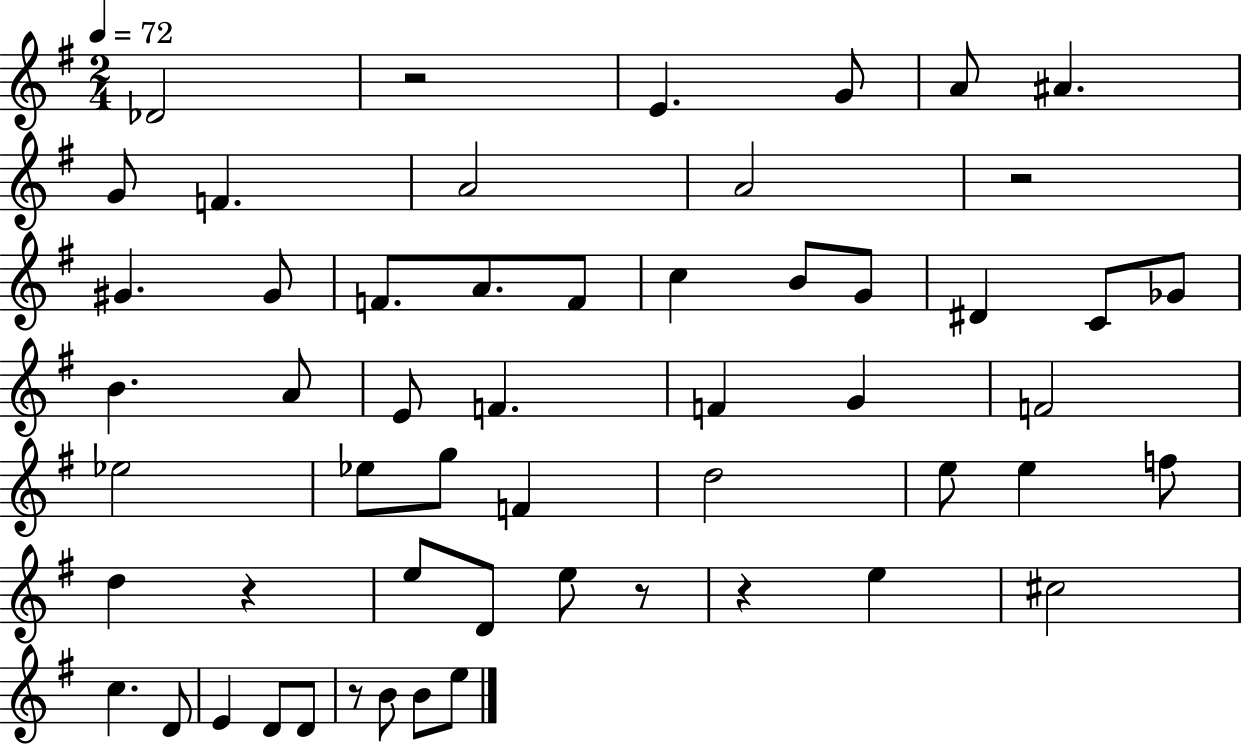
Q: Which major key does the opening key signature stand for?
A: G major